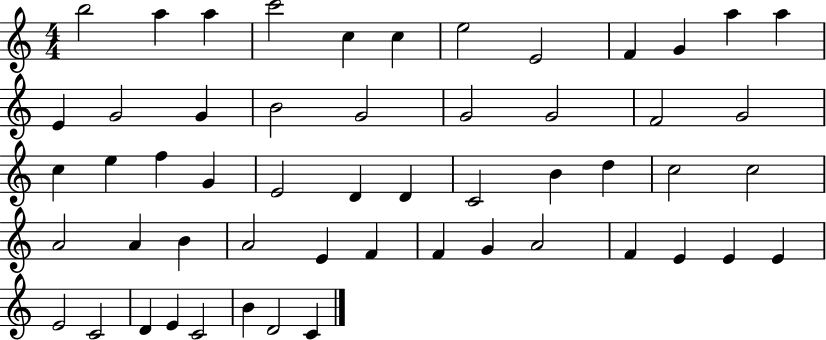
{
  \clef treble
  \numericTimeSignature
  \time 4/4
  \key c \major
  b''2 a''4 a''4 | c'''2 c''4 c''4 | e''2 e'2 | f'4 g'4 a''4 a''4 | \break e'4 g'2 g'4 | b'2 g'2 | g'2 g'2 | f'2 g'2 | \break c''4 e''4 f''4 g'4 | e'2 d'4 d'4 | c'2 b'4 d''4 | c''2 c''2 | \break a'2 a'4 b'4 | a'2 e'4 f'4 | f'4 g'4 a'2 | f'4 e'4 e'4 e'4 | \break e'2 c'2 | d'4 e'4 c'2 | b'4 d'2 c'4 | \bar "|."
}